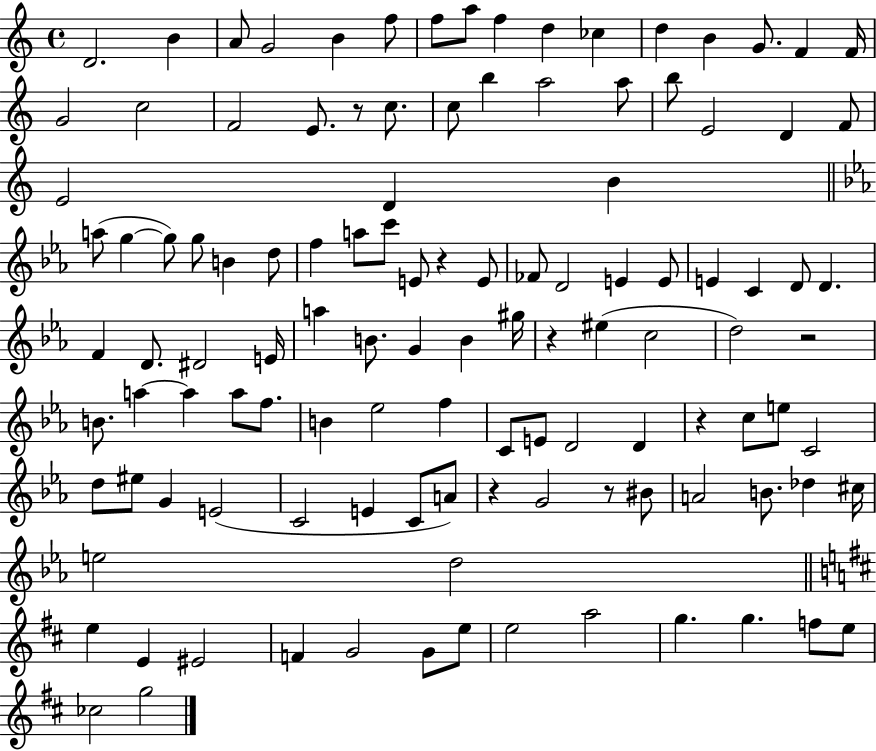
D4/h. B4/q A4/e G4/h B4/q F5/e F5/e A5/e F5/q D5/q Cb5/q D5/q B4/q G4/e. F4/q F4/s G4/h C5/h F4/h E4/e. R/e C5/e. C5/e B5/q A5/h A5/e B5/e E4/h D4/q F4/e E4/h D4/q B4/q A5/e G5/q G5/e G5/e B4/q D5/e F5/q A5/e C6/e E4/e R/q E4/e Fb4/e D4/h E4/q E4/e E4/q C4/q D4/e D4/q. F4/q D4/e. D#4/h E4/s A5/q B4/e. G4/q B4/q G#5/s R/q E#5/q C5/h D5/h R/h B4/e. A5/q A5/q A5/e F5/e. B4/q Eb5/h F5/q C4/e E4/e D4/h D4/q R/q C5/e E5/e C4/h D5/e E#5/e G4/q E4/h C4/h E4/q C4/e A4/e R/q G4/h R/e B#4/e A4/h B4/e. Db5/q C#5/s E5/h D5/h E5/q E4/q E#4/h F4/q G4/h G4/e E5/e E5/h A5/h G5/q. G5/q. F5/e E5/e Cb5/h G5/h